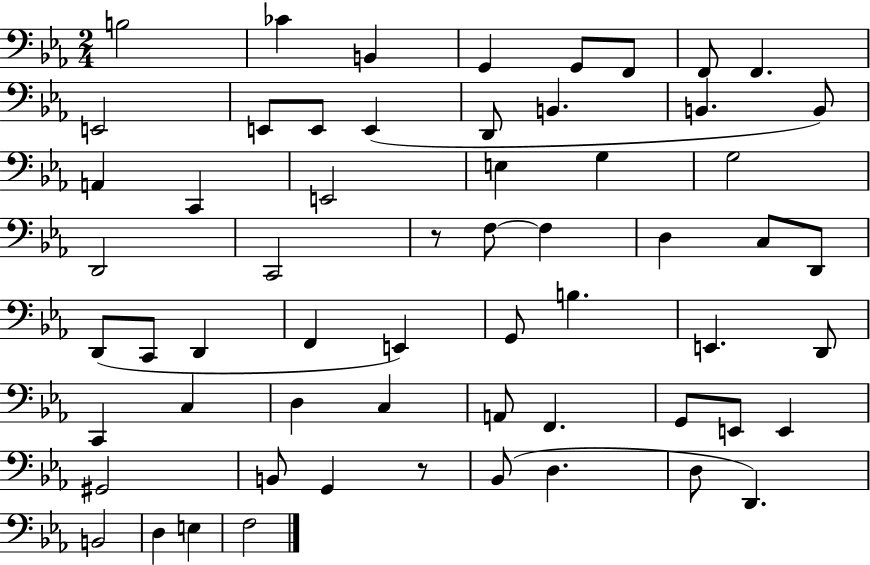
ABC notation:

X:1
T:
M:2/4
L:1/8
K:Eb clef=bass
=B,4 | _C2 =B,,2 | G,,2 G,, F,, | F,, F,,3 |
=E,,4 | =E,, =E,, (=E,,2 | D,, =B,,3 | =B,,3 =B,,) |
=A,,2 C,,2 | =E,,4 | =E,2 G,2 | G,4 |
D,,4 | C,,4 | z F,- F,2 | D,2 C, D,, |
(D,, C,, D,,2 | F,,2 =E,,2) | G,, =B,3 | =E,,3 D,, |
C,,2 C,2 | D,2 C,2 | =A,, F,,3 | G,, =E,, =E,,2 |
^G,,4 | =B,, G,,2 z | (B,, D,3 | D, D,,3) |
=B,,4 | D,2 =E,2 | F,4 |]